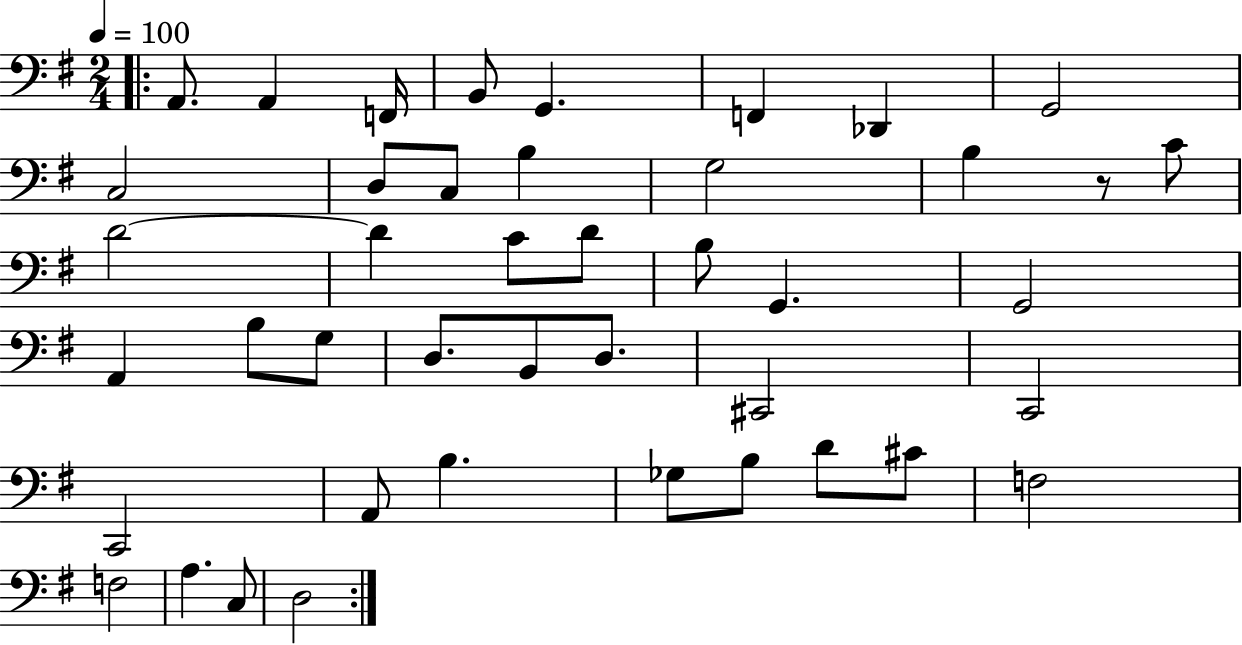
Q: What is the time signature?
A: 2/4